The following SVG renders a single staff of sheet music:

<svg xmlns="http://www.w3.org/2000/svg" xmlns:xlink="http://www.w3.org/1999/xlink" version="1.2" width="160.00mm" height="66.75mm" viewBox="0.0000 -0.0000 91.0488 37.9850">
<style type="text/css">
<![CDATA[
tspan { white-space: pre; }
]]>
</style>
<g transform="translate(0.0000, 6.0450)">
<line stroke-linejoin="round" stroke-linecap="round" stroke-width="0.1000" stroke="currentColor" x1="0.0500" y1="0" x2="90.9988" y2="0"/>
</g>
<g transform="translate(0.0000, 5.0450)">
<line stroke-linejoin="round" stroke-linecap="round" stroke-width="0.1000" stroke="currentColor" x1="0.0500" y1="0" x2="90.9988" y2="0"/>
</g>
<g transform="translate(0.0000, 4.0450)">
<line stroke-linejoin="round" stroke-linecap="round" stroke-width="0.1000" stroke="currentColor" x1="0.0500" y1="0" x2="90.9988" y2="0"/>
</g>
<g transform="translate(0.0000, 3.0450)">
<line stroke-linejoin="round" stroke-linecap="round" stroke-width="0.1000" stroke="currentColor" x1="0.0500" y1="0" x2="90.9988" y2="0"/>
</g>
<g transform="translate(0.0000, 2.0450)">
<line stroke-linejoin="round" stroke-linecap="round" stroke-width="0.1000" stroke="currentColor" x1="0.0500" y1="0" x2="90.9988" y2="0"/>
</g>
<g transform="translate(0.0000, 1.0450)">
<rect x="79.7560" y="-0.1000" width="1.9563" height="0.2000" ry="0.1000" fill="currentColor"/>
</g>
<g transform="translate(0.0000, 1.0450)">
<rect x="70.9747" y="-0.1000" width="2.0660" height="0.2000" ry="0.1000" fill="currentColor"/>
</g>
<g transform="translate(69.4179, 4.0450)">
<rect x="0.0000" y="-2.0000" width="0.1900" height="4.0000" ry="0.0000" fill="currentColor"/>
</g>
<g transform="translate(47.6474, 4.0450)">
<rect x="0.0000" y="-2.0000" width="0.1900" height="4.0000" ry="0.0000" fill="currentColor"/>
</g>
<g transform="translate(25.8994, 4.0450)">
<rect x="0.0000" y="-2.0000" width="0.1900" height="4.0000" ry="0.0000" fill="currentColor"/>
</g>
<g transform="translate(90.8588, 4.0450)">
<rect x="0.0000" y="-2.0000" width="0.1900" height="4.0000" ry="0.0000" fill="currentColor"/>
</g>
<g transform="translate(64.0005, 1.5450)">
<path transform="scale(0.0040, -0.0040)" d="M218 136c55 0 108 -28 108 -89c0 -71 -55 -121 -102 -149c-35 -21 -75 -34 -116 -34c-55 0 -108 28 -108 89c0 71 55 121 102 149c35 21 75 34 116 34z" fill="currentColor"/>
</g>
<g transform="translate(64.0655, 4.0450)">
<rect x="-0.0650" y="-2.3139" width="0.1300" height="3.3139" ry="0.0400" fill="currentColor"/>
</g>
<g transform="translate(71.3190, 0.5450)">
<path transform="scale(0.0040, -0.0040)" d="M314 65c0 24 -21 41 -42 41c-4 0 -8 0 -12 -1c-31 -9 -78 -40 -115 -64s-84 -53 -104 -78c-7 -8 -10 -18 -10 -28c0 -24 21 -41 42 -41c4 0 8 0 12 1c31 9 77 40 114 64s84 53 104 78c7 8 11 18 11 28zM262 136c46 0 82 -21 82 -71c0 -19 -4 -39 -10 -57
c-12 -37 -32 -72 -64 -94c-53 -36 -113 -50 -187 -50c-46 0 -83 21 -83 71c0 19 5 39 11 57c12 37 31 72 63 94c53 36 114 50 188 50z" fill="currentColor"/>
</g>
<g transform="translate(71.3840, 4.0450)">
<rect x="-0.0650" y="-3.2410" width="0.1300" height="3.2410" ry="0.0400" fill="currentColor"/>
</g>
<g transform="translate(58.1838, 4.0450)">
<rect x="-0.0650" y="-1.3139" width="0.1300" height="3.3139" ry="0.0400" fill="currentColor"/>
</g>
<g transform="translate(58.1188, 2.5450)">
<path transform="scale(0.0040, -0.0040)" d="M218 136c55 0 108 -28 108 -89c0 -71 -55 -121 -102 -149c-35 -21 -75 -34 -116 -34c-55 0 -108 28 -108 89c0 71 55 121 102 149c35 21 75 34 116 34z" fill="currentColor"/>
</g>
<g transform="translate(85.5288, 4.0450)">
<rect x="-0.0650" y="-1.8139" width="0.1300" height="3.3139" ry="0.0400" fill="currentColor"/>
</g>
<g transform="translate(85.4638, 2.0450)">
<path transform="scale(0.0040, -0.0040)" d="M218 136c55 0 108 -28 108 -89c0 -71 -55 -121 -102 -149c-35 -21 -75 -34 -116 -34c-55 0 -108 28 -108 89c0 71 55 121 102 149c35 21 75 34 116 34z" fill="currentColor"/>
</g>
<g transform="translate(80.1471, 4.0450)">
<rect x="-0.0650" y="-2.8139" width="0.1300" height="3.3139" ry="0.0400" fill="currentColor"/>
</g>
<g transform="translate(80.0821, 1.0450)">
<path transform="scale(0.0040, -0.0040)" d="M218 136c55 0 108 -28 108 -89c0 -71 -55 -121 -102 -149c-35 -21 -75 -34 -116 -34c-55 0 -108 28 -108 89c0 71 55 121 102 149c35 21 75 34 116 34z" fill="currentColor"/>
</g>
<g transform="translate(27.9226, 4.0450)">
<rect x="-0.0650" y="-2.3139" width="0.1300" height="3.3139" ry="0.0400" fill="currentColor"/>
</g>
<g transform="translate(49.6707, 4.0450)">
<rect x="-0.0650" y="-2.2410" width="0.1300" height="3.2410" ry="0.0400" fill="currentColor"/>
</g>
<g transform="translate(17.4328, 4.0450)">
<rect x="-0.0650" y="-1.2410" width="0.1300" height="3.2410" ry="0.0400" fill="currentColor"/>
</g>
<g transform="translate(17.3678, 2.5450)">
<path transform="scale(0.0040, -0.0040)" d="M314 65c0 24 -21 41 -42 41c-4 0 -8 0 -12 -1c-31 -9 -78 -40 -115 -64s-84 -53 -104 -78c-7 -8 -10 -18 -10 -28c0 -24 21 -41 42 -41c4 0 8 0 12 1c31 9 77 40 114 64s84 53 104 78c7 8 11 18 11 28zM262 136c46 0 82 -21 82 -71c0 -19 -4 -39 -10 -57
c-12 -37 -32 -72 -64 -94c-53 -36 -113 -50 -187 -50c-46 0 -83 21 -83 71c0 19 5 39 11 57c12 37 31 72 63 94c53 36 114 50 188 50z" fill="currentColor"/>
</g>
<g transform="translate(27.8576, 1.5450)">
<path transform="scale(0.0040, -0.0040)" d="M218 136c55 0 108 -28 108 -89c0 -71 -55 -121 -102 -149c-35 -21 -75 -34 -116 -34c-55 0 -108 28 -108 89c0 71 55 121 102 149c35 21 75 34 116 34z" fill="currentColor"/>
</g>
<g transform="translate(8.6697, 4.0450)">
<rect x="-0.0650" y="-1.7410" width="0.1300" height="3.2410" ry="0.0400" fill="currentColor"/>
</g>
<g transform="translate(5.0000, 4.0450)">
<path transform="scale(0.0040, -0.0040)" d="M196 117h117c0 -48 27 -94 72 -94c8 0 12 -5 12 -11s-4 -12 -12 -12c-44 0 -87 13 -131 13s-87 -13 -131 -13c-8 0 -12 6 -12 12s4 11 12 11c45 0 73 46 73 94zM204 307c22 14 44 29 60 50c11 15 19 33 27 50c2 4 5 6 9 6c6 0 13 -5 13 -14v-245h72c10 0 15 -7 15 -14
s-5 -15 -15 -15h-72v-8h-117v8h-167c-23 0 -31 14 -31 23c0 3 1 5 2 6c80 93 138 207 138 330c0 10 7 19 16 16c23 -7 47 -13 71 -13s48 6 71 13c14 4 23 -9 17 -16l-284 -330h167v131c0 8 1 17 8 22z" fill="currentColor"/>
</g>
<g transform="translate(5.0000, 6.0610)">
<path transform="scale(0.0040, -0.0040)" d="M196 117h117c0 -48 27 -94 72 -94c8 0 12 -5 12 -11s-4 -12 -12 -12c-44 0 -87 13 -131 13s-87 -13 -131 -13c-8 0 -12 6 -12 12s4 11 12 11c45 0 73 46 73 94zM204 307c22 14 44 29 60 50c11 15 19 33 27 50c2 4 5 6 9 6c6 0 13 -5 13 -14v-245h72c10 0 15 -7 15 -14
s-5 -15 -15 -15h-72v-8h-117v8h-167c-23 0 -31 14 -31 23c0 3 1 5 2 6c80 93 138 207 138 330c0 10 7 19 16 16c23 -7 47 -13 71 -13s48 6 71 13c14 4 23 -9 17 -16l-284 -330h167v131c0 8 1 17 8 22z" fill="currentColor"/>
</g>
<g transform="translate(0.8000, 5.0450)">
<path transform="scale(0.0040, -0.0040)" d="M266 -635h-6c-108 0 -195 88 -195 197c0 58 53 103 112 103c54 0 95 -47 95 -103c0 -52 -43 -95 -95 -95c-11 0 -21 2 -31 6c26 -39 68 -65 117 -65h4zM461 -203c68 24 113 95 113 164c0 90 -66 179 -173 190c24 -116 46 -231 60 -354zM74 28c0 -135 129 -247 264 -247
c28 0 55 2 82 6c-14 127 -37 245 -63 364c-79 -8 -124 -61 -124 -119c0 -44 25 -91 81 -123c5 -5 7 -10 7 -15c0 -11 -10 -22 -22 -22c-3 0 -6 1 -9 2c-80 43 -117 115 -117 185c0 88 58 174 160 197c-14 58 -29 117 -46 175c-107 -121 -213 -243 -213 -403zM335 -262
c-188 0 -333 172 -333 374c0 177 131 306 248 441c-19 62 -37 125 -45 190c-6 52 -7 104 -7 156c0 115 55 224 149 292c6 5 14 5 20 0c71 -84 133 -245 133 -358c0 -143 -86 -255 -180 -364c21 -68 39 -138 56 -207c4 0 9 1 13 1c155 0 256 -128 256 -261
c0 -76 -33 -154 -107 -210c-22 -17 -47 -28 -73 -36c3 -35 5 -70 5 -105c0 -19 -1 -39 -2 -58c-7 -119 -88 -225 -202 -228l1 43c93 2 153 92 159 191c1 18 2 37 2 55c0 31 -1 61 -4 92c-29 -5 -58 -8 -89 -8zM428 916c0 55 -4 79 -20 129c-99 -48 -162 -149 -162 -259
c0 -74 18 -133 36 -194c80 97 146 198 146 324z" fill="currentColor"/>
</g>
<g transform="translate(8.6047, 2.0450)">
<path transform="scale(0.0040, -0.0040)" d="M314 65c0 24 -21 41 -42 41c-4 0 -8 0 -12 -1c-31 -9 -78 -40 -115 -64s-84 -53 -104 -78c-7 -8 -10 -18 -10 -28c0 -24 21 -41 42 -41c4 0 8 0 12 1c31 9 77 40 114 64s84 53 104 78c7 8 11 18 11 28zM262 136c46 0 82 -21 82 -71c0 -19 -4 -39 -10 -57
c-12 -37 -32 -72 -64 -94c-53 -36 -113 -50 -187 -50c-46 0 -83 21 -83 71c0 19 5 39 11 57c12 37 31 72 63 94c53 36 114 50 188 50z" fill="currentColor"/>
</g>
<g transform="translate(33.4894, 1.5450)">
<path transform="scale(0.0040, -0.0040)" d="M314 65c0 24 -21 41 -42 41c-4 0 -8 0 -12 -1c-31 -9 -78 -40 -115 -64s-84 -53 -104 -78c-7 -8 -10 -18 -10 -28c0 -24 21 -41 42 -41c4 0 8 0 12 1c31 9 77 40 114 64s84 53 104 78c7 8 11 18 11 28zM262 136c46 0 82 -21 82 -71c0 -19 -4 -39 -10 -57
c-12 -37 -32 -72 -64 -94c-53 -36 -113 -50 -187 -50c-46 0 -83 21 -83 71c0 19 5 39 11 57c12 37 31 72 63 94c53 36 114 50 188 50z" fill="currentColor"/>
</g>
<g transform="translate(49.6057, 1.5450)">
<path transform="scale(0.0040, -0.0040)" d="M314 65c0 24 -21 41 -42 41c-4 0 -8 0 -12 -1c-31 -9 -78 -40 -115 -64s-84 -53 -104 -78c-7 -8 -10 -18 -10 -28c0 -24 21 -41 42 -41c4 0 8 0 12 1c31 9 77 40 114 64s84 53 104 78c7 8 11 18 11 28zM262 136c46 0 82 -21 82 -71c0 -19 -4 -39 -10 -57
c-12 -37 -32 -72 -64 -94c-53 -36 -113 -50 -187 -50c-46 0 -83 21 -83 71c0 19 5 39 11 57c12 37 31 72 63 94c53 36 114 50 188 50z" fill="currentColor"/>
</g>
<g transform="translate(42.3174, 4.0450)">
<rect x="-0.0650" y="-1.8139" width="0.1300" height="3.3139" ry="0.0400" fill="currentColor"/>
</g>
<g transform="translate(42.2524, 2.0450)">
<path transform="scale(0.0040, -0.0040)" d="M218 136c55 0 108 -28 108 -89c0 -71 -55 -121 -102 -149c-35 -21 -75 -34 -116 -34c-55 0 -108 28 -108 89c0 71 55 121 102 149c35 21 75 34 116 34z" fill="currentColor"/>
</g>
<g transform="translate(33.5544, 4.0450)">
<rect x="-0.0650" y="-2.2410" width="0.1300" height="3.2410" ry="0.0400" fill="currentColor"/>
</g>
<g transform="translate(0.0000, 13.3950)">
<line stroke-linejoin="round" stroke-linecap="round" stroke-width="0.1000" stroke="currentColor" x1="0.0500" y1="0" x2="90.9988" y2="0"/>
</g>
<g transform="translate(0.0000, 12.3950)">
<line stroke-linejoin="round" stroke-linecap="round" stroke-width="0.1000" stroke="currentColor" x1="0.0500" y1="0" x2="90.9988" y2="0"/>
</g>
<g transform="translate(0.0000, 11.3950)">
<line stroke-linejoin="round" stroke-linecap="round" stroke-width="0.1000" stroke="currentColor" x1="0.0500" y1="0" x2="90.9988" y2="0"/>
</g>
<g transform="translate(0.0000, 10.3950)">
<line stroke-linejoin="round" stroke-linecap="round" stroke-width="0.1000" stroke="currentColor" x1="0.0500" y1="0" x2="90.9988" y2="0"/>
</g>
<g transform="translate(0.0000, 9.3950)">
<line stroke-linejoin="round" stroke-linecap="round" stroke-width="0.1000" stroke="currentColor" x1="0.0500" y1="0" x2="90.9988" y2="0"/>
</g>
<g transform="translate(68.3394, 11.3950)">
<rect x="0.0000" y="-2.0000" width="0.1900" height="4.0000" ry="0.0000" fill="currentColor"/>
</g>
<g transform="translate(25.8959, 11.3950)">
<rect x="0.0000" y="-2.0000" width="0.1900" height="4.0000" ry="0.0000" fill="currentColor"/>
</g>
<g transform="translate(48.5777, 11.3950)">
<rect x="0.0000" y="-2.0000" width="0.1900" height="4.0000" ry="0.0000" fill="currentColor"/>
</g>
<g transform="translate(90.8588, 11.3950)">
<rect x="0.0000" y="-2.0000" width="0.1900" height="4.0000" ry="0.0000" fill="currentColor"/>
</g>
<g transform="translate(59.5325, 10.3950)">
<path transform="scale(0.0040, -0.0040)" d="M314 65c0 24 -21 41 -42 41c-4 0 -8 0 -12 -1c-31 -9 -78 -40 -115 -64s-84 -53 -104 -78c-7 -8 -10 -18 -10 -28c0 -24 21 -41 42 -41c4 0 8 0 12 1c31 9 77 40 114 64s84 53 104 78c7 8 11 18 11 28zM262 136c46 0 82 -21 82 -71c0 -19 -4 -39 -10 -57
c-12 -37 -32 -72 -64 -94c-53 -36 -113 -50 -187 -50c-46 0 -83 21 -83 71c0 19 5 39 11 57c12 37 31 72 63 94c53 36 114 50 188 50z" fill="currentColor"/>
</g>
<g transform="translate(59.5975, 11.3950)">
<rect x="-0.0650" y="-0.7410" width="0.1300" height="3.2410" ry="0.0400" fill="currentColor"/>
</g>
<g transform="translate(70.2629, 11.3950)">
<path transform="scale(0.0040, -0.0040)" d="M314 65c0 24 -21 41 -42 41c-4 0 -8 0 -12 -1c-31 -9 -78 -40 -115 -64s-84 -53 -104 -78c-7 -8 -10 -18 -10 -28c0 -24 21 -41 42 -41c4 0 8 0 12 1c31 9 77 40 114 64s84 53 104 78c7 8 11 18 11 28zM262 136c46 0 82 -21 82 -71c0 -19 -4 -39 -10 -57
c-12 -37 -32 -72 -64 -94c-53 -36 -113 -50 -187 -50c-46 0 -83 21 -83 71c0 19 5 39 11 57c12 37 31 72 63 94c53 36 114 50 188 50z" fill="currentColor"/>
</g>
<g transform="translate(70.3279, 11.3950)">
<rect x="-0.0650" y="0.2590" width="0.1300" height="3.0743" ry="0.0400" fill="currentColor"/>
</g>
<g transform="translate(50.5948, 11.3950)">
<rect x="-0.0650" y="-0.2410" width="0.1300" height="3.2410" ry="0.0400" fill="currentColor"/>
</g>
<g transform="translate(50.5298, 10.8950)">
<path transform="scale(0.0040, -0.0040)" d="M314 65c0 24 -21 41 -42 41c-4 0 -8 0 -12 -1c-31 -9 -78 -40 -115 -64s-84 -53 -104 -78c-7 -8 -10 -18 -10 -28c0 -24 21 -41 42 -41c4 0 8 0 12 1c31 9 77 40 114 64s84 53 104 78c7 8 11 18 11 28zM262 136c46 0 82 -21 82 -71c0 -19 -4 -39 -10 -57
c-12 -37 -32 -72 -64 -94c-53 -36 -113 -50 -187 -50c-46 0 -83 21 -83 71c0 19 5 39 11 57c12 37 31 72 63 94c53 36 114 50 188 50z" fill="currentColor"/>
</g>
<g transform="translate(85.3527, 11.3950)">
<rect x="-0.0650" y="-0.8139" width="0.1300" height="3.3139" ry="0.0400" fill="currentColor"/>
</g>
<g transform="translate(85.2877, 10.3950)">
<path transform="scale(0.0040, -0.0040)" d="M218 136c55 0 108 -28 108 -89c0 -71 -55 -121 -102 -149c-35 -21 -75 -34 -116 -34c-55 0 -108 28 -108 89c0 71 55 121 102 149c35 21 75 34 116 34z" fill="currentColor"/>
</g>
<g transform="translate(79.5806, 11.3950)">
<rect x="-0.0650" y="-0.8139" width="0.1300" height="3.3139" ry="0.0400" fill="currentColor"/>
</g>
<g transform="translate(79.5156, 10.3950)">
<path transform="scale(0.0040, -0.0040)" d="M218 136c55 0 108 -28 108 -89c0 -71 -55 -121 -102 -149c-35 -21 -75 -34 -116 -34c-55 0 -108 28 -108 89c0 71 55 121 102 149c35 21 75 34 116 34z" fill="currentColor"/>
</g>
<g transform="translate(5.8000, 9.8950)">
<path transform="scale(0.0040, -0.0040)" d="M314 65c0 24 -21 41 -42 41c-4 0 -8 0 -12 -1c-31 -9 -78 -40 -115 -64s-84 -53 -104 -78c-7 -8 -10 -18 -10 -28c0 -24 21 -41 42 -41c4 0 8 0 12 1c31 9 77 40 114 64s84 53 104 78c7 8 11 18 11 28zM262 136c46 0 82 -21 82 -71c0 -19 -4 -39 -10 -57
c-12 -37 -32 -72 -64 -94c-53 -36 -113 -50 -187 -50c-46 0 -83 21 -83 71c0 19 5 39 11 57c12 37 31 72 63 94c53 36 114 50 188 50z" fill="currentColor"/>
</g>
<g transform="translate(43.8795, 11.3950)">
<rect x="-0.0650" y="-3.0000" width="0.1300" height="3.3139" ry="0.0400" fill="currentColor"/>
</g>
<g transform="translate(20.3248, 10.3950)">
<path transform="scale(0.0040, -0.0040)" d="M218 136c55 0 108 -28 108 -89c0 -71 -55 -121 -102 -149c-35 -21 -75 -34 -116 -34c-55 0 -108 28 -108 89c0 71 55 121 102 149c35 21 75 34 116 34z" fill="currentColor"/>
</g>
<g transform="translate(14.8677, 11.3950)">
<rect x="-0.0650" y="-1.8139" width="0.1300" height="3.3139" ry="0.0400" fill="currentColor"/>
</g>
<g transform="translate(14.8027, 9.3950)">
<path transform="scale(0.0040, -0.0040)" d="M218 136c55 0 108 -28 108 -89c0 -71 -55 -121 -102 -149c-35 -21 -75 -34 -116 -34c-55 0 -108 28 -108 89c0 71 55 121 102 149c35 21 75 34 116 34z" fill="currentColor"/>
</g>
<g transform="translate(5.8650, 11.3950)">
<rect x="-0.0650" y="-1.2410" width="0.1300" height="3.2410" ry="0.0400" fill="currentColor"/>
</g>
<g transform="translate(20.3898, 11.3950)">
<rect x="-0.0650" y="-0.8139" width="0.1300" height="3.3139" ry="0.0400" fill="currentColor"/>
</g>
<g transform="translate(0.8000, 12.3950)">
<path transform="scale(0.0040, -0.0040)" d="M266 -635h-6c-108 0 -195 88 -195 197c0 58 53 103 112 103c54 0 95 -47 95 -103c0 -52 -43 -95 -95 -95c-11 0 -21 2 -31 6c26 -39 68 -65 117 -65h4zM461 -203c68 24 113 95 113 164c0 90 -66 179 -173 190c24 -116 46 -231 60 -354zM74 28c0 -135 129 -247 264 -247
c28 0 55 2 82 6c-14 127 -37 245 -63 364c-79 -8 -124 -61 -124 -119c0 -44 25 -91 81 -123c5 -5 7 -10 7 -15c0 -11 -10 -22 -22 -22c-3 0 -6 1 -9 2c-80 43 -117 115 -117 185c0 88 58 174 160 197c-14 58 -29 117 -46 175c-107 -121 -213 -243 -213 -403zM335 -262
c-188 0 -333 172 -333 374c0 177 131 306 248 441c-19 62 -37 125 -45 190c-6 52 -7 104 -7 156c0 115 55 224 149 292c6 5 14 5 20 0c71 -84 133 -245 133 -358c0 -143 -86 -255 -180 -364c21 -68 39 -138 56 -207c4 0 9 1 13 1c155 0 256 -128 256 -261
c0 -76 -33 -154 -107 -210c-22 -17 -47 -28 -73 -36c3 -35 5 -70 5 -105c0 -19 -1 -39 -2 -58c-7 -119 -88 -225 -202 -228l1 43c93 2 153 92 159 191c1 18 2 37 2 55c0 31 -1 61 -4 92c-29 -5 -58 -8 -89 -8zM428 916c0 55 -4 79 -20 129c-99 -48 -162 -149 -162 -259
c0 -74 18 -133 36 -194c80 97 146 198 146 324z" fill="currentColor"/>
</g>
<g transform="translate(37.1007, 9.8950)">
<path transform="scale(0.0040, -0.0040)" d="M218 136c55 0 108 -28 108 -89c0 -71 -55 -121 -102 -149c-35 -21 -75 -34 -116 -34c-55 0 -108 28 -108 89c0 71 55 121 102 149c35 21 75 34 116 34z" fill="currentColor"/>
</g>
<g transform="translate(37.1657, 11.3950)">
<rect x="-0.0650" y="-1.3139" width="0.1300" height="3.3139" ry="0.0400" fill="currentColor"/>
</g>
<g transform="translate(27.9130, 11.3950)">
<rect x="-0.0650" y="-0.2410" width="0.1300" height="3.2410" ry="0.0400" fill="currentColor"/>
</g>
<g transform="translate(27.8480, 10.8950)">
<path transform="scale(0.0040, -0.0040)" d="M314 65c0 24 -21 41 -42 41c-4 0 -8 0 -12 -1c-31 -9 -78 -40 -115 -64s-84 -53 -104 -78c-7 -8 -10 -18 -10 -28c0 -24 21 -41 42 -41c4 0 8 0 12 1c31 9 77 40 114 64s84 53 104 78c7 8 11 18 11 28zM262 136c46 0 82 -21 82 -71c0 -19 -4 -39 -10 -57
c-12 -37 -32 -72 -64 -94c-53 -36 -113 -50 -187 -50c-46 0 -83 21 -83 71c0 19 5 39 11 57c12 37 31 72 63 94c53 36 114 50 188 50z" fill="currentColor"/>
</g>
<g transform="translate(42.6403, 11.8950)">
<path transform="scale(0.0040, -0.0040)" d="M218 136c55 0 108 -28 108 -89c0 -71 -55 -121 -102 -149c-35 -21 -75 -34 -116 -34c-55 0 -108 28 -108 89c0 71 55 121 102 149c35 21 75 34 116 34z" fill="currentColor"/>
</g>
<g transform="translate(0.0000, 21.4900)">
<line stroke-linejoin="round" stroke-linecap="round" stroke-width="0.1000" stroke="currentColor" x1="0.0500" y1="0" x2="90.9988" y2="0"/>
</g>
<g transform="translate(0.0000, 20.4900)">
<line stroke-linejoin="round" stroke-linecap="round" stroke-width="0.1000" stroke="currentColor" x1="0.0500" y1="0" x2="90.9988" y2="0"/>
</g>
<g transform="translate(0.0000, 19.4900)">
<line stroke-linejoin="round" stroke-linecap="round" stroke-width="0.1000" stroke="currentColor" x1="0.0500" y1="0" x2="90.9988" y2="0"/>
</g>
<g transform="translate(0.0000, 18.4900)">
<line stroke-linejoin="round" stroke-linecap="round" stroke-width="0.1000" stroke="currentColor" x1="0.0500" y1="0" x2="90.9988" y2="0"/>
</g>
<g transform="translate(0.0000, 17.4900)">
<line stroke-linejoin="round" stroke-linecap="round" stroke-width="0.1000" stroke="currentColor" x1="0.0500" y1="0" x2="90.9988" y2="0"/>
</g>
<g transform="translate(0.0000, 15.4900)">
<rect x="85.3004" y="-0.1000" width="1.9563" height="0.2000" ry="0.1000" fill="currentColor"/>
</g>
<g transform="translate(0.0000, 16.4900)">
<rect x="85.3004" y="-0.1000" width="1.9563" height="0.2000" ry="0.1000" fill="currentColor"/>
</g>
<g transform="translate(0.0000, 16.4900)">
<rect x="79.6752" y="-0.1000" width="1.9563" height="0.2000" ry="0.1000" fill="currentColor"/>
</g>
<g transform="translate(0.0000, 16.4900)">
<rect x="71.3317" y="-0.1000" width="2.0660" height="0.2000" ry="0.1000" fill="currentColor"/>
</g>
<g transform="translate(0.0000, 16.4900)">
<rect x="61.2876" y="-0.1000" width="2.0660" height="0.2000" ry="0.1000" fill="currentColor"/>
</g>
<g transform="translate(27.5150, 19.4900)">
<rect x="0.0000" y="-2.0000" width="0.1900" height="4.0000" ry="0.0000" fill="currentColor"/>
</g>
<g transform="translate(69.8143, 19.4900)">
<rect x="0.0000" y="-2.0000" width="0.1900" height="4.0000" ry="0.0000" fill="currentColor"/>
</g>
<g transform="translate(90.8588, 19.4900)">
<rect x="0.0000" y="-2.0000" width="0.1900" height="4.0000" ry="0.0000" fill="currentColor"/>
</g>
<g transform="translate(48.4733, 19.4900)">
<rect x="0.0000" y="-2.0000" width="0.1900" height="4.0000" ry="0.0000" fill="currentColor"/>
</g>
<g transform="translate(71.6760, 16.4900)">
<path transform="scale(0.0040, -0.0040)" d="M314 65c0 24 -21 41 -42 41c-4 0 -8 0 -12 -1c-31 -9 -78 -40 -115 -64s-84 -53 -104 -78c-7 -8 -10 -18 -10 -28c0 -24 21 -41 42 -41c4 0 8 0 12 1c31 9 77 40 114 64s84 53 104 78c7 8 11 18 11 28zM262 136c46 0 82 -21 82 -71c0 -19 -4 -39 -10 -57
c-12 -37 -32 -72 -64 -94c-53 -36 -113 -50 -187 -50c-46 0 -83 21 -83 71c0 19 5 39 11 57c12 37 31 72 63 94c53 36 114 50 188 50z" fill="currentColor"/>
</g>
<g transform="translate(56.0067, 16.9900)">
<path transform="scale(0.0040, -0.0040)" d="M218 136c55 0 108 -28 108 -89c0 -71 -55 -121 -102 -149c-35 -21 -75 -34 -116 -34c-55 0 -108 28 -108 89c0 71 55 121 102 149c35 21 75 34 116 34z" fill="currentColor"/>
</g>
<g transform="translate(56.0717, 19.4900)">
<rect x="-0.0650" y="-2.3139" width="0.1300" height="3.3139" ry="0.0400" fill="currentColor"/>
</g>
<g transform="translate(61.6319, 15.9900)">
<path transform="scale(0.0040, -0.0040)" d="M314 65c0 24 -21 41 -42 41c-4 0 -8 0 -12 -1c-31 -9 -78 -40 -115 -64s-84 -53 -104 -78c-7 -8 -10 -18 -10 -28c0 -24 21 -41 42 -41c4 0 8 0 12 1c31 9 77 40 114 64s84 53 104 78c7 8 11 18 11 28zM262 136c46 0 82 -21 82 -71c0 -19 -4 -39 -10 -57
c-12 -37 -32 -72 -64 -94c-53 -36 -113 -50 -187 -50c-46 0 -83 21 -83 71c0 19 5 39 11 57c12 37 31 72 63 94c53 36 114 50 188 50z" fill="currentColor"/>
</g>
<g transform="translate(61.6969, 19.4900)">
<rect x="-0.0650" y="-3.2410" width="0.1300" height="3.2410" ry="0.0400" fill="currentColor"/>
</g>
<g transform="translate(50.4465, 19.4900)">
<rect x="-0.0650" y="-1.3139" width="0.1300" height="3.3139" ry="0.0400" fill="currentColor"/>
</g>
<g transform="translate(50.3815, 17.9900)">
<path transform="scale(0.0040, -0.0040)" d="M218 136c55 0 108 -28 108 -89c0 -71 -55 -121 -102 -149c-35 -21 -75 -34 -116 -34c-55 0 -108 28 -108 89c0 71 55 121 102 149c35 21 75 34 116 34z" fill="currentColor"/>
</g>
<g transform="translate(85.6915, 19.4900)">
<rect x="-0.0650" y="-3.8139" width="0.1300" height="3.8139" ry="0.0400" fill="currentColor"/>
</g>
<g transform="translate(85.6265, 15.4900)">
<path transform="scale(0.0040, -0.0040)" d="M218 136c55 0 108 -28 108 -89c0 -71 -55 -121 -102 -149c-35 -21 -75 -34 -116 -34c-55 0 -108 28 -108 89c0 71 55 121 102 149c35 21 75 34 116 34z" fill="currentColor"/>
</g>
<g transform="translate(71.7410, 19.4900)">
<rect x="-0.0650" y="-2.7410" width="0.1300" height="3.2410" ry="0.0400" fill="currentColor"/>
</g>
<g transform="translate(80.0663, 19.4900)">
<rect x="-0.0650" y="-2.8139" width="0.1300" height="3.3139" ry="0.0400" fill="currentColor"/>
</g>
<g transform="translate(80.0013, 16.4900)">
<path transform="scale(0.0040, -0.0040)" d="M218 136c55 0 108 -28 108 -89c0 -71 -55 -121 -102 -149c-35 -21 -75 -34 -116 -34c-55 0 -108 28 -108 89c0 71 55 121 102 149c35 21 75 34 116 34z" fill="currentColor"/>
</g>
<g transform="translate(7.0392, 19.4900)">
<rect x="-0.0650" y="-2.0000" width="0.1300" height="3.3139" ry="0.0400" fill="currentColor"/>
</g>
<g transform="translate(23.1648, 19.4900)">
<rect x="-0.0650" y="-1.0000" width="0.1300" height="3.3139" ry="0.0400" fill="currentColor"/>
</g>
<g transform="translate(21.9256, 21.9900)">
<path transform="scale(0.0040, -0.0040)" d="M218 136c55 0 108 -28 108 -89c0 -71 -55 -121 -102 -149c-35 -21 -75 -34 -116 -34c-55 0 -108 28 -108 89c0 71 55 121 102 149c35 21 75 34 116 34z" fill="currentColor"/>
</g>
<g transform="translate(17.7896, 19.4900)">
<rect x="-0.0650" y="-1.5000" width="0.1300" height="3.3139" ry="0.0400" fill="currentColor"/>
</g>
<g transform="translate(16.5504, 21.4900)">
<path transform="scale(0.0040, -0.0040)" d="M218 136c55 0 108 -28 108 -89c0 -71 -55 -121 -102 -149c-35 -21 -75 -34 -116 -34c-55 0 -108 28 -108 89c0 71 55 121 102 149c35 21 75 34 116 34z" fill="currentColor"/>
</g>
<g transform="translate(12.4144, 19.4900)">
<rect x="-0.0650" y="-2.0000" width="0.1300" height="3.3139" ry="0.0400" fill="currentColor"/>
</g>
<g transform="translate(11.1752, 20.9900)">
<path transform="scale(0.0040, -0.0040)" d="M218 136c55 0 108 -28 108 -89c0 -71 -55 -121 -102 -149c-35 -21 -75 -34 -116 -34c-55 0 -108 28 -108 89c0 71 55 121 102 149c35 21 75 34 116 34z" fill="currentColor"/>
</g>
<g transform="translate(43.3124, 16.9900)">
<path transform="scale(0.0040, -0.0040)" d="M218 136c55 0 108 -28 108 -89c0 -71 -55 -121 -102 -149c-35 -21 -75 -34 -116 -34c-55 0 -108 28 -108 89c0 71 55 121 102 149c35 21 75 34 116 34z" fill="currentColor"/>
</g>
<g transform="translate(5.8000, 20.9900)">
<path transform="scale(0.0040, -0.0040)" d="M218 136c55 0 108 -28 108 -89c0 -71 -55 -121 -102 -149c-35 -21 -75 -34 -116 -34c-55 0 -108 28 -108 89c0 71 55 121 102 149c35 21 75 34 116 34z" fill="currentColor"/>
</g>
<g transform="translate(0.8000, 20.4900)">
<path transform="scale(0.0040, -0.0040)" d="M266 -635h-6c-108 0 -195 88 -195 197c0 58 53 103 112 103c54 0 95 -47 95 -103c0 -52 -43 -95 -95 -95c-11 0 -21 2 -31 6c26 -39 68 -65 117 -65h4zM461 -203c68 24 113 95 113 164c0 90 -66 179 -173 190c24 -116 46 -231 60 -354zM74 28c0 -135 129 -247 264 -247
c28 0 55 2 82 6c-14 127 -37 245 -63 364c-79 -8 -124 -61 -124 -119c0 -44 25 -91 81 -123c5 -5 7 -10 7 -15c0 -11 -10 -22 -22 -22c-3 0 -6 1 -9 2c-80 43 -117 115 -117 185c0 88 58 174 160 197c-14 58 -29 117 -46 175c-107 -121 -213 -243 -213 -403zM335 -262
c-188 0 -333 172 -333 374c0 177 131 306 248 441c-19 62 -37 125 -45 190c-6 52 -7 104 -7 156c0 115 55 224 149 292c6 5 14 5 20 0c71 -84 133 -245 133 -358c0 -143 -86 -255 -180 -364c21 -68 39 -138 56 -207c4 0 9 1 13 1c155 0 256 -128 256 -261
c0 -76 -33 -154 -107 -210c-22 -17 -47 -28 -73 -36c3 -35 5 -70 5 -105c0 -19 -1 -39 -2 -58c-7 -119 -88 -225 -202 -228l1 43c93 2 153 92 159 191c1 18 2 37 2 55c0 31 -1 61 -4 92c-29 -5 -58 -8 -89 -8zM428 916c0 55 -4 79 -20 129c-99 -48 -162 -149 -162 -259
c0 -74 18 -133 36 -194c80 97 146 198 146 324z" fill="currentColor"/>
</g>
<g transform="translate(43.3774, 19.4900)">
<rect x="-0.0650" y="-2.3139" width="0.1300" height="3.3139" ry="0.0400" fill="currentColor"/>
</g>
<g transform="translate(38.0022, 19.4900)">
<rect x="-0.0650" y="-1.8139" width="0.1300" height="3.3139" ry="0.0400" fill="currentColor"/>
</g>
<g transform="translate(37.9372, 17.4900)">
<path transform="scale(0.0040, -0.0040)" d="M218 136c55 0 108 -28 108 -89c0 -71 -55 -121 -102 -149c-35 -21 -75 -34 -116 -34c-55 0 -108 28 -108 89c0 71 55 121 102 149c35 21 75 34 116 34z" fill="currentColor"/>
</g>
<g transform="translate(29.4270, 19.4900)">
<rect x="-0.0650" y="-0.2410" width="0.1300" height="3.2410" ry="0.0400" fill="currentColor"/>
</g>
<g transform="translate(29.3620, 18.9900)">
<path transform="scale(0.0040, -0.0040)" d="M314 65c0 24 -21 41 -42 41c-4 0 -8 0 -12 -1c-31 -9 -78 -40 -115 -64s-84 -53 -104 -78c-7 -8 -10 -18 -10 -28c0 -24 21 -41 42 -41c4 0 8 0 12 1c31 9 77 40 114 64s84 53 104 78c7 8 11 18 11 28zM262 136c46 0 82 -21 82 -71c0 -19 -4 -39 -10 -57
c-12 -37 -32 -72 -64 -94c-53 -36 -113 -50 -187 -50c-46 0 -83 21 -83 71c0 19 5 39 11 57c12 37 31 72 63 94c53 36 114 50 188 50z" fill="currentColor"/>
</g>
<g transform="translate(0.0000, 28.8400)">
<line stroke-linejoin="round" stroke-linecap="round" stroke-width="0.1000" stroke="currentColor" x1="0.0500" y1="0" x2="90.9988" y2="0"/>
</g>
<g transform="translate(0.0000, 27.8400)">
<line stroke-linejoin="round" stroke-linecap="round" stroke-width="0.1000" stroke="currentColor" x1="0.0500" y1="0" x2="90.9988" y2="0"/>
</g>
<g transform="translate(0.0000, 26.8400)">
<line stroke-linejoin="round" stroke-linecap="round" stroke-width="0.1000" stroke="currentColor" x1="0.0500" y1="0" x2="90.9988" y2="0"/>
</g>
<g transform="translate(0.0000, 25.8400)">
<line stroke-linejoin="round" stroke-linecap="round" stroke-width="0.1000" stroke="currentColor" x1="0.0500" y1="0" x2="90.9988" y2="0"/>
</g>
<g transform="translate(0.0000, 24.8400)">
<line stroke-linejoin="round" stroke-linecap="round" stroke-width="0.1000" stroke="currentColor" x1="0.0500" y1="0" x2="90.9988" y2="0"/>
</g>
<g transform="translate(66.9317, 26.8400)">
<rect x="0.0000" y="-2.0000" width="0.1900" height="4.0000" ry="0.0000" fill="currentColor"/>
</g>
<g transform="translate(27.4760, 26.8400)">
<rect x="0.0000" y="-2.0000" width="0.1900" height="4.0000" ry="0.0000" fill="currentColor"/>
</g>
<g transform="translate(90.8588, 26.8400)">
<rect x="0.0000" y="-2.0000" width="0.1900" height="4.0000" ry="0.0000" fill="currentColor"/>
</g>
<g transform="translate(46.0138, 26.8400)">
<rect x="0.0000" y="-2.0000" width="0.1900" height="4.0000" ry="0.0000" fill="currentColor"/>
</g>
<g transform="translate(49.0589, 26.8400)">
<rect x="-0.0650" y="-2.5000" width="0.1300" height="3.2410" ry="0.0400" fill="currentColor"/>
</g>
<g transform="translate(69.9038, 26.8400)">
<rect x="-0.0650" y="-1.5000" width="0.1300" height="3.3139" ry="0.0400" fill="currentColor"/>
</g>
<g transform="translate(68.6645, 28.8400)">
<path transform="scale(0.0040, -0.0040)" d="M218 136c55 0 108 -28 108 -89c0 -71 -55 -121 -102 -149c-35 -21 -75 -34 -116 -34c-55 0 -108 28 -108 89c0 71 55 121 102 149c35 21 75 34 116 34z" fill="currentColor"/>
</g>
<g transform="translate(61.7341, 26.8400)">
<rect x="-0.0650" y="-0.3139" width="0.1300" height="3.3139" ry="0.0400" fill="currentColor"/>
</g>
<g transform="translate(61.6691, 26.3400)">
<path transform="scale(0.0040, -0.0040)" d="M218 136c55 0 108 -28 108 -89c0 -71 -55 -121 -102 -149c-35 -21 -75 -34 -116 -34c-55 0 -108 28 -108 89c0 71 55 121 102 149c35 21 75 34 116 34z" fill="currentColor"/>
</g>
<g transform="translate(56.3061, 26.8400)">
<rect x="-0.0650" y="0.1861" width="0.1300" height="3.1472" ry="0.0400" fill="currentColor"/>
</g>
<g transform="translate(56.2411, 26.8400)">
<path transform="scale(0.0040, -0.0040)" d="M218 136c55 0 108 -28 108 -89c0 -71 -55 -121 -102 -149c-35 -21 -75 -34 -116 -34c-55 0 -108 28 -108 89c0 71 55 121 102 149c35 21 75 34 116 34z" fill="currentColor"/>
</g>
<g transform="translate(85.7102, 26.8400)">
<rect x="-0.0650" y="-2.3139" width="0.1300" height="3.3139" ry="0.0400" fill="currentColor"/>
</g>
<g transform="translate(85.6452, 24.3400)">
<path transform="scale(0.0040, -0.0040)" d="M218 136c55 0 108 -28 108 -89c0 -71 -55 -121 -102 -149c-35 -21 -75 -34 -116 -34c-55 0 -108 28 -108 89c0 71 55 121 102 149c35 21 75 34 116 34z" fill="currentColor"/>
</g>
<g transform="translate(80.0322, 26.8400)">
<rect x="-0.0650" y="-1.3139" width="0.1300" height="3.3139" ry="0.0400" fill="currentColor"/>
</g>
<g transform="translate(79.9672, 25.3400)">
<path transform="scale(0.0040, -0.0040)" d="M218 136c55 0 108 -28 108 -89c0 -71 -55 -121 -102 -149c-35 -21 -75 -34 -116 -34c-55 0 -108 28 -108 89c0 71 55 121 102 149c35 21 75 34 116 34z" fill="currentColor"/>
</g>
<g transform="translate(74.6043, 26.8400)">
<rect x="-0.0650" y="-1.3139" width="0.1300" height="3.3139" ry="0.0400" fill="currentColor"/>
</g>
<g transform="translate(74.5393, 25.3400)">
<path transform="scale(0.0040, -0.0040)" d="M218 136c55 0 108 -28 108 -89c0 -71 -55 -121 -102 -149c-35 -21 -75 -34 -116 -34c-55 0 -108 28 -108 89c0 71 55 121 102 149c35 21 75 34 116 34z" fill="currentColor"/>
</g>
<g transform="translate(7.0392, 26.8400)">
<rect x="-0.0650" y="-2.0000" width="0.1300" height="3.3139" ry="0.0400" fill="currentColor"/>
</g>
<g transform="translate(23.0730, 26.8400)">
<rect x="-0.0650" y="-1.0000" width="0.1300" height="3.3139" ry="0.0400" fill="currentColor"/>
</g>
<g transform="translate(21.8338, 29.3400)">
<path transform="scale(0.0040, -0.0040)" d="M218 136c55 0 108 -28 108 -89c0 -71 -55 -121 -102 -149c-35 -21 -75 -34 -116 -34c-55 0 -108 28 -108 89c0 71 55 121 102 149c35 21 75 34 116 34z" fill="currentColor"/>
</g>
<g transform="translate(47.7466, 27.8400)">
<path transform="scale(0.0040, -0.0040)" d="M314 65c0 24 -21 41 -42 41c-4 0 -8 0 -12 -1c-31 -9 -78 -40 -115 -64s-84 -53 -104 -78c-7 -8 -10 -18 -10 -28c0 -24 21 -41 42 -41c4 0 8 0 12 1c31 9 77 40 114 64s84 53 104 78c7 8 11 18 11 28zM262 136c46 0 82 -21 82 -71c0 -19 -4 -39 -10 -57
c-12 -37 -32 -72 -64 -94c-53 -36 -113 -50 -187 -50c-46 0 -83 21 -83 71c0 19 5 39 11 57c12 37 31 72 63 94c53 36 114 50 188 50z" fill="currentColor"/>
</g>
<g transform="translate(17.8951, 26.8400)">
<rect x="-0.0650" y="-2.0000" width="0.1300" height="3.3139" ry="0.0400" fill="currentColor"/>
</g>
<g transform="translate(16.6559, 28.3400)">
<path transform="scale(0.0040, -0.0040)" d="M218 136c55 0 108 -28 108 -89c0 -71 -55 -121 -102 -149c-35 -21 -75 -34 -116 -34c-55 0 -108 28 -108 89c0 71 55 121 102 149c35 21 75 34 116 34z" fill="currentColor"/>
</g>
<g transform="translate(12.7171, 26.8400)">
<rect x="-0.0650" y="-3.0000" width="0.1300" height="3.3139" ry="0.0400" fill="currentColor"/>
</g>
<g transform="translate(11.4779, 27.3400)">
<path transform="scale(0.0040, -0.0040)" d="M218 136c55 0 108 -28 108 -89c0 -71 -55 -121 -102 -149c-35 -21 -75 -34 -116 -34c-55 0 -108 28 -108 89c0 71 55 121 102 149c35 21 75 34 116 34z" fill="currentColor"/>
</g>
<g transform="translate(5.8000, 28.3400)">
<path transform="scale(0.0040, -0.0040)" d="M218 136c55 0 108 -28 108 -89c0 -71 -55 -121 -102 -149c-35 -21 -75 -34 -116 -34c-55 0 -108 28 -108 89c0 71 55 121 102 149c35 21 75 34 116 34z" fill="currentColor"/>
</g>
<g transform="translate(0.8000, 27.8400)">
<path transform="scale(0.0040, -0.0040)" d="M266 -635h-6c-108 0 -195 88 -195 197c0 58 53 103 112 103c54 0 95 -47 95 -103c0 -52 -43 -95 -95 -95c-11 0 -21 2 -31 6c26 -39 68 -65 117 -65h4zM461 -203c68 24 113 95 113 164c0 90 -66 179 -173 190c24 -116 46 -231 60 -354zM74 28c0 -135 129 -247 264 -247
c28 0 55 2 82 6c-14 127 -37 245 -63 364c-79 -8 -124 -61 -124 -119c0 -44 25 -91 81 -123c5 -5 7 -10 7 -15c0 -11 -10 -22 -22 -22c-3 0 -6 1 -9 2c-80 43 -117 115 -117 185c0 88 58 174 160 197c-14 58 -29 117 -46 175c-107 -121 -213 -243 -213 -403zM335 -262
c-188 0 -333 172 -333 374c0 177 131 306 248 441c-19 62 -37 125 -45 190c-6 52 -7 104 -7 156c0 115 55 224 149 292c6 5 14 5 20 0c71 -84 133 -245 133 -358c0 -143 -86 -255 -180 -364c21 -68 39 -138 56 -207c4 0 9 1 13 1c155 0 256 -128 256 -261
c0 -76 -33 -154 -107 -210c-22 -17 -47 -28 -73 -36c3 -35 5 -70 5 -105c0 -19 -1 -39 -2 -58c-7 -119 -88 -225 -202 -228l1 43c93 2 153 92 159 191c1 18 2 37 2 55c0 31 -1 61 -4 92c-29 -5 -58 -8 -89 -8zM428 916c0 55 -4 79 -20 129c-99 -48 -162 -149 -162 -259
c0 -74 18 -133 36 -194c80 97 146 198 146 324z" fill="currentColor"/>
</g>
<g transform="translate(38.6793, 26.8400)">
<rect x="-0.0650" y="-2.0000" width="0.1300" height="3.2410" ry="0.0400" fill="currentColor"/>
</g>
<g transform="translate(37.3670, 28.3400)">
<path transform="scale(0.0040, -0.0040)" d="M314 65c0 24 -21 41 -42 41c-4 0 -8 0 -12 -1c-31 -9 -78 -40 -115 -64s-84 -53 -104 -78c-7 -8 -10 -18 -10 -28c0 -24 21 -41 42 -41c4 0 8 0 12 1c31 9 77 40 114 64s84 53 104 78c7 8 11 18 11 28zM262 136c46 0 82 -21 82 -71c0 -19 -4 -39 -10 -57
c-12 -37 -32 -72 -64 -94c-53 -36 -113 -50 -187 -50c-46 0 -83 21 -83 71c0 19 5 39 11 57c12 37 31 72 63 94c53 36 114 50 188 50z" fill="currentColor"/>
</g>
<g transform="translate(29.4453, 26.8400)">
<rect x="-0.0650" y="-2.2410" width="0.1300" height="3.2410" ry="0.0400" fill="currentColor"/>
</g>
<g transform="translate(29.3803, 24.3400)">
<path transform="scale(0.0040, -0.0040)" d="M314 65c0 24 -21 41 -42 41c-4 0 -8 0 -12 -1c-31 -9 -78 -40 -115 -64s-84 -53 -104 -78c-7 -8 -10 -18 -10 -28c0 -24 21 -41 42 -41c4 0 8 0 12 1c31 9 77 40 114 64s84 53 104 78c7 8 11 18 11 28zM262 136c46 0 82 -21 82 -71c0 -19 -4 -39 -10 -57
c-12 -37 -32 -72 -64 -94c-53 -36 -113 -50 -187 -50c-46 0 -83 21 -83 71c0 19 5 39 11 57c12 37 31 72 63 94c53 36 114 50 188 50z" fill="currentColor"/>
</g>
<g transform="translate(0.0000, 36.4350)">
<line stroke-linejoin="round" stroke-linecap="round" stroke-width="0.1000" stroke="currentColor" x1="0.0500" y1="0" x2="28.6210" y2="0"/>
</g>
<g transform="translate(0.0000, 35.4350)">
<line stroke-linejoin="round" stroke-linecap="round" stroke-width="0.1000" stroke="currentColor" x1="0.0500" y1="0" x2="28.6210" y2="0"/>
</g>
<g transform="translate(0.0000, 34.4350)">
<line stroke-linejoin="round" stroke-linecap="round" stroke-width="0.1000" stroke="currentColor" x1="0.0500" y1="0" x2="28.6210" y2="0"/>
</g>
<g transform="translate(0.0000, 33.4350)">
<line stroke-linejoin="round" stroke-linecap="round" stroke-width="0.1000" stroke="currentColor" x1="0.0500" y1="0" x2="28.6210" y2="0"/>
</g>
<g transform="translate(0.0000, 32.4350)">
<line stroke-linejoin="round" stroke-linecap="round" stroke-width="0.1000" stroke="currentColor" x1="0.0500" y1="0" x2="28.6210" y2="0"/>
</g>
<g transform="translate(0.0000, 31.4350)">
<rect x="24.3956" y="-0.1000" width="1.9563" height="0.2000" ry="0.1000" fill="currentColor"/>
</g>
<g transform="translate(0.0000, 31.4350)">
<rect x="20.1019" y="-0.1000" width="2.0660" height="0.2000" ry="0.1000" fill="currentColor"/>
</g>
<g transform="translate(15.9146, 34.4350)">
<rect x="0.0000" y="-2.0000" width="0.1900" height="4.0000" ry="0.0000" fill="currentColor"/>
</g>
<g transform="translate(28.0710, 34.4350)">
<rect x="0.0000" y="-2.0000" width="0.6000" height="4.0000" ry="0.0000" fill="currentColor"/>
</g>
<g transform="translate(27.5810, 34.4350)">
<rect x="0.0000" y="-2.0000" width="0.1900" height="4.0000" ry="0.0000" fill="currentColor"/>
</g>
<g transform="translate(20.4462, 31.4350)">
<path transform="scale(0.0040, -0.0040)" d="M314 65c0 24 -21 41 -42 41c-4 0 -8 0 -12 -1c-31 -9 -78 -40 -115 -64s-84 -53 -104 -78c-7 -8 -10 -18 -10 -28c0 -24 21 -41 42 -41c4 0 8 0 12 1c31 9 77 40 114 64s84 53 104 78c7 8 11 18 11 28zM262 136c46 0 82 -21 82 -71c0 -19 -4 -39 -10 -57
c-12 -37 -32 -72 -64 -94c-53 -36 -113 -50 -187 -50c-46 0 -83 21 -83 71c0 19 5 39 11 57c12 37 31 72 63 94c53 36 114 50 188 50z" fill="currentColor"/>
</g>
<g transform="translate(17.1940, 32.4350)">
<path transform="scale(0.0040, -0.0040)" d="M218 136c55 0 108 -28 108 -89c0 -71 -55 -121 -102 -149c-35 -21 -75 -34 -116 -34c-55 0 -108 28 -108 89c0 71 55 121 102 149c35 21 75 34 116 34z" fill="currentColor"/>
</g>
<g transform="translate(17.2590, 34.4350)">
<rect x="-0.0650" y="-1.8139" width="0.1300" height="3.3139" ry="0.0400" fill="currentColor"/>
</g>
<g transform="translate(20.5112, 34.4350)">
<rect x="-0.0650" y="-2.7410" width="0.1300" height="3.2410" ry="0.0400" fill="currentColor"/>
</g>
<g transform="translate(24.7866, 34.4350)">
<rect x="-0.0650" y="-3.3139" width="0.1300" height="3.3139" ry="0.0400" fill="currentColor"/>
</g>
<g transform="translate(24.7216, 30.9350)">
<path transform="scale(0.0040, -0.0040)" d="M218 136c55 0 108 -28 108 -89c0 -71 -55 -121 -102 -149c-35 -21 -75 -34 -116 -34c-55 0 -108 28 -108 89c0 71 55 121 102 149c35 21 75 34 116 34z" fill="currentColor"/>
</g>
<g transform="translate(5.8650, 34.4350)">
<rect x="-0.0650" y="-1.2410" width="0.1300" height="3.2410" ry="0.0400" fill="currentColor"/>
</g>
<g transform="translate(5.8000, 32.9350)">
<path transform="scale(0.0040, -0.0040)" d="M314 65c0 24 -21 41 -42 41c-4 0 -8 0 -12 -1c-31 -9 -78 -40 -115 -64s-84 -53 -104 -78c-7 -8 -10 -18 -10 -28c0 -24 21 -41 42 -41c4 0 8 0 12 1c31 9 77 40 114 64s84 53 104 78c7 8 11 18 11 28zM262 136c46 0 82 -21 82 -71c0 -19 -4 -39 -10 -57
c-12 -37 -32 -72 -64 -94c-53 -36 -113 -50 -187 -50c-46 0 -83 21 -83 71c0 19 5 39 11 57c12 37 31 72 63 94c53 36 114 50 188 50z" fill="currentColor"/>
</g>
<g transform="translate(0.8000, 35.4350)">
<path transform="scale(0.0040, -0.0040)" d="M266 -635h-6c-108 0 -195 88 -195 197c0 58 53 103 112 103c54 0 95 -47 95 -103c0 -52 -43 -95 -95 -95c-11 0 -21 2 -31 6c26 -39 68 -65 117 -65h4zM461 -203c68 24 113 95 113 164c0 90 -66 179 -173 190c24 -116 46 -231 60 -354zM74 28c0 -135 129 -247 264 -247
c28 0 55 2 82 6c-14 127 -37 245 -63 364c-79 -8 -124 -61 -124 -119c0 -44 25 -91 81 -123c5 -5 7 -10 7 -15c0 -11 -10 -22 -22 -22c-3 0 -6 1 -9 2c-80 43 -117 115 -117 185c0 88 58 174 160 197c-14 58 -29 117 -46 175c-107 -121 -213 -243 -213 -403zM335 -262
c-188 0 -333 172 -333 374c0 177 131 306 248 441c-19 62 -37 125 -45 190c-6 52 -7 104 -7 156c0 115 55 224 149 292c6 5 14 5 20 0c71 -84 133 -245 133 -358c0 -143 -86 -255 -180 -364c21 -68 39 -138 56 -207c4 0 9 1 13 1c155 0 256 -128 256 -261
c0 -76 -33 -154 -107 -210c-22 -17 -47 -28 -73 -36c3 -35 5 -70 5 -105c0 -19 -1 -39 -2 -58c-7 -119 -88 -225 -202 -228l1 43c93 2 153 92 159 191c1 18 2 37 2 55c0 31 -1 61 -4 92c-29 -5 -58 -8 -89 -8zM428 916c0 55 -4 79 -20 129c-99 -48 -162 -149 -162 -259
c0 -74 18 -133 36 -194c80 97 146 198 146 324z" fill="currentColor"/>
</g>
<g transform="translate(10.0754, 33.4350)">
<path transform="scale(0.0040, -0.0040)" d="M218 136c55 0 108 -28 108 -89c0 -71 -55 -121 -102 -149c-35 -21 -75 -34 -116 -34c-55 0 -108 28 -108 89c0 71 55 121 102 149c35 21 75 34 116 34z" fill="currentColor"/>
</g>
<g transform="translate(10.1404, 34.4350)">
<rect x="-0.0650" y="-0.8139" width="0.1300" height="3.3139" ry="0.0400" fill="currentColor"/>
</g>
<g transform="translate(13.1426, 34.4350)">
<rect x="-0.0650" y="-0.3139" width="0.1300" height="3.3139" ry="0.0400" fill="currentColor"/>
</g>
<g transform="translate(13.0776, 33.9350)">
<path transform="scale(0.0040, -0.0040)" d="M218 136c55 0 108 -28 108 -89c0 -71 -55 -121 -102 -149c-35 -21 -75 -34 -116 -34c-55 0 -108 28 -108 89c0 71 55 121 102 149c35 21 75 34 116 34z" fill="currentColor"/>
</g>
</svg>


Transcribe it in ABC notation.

X:1
T:
M:4/4
L:1/8
K:C
f4 e4 | g2 g4 f2 | g4 e2 g2 | b4 a2 f2 |
e4 f2 d2 | c4 e2 A2 | c4 d4 | B4 d2 d2 |
F2 F2 E2 D2 | c4 f2 g2 | e2 g2 b4 | a4 a2 c'2 |
F2 A2 F2 D2 | g4 F4 | G4 B2 c2 | E2 e2 e2 g2 |
e4 d2 c2 | f2 a4 b2 |]